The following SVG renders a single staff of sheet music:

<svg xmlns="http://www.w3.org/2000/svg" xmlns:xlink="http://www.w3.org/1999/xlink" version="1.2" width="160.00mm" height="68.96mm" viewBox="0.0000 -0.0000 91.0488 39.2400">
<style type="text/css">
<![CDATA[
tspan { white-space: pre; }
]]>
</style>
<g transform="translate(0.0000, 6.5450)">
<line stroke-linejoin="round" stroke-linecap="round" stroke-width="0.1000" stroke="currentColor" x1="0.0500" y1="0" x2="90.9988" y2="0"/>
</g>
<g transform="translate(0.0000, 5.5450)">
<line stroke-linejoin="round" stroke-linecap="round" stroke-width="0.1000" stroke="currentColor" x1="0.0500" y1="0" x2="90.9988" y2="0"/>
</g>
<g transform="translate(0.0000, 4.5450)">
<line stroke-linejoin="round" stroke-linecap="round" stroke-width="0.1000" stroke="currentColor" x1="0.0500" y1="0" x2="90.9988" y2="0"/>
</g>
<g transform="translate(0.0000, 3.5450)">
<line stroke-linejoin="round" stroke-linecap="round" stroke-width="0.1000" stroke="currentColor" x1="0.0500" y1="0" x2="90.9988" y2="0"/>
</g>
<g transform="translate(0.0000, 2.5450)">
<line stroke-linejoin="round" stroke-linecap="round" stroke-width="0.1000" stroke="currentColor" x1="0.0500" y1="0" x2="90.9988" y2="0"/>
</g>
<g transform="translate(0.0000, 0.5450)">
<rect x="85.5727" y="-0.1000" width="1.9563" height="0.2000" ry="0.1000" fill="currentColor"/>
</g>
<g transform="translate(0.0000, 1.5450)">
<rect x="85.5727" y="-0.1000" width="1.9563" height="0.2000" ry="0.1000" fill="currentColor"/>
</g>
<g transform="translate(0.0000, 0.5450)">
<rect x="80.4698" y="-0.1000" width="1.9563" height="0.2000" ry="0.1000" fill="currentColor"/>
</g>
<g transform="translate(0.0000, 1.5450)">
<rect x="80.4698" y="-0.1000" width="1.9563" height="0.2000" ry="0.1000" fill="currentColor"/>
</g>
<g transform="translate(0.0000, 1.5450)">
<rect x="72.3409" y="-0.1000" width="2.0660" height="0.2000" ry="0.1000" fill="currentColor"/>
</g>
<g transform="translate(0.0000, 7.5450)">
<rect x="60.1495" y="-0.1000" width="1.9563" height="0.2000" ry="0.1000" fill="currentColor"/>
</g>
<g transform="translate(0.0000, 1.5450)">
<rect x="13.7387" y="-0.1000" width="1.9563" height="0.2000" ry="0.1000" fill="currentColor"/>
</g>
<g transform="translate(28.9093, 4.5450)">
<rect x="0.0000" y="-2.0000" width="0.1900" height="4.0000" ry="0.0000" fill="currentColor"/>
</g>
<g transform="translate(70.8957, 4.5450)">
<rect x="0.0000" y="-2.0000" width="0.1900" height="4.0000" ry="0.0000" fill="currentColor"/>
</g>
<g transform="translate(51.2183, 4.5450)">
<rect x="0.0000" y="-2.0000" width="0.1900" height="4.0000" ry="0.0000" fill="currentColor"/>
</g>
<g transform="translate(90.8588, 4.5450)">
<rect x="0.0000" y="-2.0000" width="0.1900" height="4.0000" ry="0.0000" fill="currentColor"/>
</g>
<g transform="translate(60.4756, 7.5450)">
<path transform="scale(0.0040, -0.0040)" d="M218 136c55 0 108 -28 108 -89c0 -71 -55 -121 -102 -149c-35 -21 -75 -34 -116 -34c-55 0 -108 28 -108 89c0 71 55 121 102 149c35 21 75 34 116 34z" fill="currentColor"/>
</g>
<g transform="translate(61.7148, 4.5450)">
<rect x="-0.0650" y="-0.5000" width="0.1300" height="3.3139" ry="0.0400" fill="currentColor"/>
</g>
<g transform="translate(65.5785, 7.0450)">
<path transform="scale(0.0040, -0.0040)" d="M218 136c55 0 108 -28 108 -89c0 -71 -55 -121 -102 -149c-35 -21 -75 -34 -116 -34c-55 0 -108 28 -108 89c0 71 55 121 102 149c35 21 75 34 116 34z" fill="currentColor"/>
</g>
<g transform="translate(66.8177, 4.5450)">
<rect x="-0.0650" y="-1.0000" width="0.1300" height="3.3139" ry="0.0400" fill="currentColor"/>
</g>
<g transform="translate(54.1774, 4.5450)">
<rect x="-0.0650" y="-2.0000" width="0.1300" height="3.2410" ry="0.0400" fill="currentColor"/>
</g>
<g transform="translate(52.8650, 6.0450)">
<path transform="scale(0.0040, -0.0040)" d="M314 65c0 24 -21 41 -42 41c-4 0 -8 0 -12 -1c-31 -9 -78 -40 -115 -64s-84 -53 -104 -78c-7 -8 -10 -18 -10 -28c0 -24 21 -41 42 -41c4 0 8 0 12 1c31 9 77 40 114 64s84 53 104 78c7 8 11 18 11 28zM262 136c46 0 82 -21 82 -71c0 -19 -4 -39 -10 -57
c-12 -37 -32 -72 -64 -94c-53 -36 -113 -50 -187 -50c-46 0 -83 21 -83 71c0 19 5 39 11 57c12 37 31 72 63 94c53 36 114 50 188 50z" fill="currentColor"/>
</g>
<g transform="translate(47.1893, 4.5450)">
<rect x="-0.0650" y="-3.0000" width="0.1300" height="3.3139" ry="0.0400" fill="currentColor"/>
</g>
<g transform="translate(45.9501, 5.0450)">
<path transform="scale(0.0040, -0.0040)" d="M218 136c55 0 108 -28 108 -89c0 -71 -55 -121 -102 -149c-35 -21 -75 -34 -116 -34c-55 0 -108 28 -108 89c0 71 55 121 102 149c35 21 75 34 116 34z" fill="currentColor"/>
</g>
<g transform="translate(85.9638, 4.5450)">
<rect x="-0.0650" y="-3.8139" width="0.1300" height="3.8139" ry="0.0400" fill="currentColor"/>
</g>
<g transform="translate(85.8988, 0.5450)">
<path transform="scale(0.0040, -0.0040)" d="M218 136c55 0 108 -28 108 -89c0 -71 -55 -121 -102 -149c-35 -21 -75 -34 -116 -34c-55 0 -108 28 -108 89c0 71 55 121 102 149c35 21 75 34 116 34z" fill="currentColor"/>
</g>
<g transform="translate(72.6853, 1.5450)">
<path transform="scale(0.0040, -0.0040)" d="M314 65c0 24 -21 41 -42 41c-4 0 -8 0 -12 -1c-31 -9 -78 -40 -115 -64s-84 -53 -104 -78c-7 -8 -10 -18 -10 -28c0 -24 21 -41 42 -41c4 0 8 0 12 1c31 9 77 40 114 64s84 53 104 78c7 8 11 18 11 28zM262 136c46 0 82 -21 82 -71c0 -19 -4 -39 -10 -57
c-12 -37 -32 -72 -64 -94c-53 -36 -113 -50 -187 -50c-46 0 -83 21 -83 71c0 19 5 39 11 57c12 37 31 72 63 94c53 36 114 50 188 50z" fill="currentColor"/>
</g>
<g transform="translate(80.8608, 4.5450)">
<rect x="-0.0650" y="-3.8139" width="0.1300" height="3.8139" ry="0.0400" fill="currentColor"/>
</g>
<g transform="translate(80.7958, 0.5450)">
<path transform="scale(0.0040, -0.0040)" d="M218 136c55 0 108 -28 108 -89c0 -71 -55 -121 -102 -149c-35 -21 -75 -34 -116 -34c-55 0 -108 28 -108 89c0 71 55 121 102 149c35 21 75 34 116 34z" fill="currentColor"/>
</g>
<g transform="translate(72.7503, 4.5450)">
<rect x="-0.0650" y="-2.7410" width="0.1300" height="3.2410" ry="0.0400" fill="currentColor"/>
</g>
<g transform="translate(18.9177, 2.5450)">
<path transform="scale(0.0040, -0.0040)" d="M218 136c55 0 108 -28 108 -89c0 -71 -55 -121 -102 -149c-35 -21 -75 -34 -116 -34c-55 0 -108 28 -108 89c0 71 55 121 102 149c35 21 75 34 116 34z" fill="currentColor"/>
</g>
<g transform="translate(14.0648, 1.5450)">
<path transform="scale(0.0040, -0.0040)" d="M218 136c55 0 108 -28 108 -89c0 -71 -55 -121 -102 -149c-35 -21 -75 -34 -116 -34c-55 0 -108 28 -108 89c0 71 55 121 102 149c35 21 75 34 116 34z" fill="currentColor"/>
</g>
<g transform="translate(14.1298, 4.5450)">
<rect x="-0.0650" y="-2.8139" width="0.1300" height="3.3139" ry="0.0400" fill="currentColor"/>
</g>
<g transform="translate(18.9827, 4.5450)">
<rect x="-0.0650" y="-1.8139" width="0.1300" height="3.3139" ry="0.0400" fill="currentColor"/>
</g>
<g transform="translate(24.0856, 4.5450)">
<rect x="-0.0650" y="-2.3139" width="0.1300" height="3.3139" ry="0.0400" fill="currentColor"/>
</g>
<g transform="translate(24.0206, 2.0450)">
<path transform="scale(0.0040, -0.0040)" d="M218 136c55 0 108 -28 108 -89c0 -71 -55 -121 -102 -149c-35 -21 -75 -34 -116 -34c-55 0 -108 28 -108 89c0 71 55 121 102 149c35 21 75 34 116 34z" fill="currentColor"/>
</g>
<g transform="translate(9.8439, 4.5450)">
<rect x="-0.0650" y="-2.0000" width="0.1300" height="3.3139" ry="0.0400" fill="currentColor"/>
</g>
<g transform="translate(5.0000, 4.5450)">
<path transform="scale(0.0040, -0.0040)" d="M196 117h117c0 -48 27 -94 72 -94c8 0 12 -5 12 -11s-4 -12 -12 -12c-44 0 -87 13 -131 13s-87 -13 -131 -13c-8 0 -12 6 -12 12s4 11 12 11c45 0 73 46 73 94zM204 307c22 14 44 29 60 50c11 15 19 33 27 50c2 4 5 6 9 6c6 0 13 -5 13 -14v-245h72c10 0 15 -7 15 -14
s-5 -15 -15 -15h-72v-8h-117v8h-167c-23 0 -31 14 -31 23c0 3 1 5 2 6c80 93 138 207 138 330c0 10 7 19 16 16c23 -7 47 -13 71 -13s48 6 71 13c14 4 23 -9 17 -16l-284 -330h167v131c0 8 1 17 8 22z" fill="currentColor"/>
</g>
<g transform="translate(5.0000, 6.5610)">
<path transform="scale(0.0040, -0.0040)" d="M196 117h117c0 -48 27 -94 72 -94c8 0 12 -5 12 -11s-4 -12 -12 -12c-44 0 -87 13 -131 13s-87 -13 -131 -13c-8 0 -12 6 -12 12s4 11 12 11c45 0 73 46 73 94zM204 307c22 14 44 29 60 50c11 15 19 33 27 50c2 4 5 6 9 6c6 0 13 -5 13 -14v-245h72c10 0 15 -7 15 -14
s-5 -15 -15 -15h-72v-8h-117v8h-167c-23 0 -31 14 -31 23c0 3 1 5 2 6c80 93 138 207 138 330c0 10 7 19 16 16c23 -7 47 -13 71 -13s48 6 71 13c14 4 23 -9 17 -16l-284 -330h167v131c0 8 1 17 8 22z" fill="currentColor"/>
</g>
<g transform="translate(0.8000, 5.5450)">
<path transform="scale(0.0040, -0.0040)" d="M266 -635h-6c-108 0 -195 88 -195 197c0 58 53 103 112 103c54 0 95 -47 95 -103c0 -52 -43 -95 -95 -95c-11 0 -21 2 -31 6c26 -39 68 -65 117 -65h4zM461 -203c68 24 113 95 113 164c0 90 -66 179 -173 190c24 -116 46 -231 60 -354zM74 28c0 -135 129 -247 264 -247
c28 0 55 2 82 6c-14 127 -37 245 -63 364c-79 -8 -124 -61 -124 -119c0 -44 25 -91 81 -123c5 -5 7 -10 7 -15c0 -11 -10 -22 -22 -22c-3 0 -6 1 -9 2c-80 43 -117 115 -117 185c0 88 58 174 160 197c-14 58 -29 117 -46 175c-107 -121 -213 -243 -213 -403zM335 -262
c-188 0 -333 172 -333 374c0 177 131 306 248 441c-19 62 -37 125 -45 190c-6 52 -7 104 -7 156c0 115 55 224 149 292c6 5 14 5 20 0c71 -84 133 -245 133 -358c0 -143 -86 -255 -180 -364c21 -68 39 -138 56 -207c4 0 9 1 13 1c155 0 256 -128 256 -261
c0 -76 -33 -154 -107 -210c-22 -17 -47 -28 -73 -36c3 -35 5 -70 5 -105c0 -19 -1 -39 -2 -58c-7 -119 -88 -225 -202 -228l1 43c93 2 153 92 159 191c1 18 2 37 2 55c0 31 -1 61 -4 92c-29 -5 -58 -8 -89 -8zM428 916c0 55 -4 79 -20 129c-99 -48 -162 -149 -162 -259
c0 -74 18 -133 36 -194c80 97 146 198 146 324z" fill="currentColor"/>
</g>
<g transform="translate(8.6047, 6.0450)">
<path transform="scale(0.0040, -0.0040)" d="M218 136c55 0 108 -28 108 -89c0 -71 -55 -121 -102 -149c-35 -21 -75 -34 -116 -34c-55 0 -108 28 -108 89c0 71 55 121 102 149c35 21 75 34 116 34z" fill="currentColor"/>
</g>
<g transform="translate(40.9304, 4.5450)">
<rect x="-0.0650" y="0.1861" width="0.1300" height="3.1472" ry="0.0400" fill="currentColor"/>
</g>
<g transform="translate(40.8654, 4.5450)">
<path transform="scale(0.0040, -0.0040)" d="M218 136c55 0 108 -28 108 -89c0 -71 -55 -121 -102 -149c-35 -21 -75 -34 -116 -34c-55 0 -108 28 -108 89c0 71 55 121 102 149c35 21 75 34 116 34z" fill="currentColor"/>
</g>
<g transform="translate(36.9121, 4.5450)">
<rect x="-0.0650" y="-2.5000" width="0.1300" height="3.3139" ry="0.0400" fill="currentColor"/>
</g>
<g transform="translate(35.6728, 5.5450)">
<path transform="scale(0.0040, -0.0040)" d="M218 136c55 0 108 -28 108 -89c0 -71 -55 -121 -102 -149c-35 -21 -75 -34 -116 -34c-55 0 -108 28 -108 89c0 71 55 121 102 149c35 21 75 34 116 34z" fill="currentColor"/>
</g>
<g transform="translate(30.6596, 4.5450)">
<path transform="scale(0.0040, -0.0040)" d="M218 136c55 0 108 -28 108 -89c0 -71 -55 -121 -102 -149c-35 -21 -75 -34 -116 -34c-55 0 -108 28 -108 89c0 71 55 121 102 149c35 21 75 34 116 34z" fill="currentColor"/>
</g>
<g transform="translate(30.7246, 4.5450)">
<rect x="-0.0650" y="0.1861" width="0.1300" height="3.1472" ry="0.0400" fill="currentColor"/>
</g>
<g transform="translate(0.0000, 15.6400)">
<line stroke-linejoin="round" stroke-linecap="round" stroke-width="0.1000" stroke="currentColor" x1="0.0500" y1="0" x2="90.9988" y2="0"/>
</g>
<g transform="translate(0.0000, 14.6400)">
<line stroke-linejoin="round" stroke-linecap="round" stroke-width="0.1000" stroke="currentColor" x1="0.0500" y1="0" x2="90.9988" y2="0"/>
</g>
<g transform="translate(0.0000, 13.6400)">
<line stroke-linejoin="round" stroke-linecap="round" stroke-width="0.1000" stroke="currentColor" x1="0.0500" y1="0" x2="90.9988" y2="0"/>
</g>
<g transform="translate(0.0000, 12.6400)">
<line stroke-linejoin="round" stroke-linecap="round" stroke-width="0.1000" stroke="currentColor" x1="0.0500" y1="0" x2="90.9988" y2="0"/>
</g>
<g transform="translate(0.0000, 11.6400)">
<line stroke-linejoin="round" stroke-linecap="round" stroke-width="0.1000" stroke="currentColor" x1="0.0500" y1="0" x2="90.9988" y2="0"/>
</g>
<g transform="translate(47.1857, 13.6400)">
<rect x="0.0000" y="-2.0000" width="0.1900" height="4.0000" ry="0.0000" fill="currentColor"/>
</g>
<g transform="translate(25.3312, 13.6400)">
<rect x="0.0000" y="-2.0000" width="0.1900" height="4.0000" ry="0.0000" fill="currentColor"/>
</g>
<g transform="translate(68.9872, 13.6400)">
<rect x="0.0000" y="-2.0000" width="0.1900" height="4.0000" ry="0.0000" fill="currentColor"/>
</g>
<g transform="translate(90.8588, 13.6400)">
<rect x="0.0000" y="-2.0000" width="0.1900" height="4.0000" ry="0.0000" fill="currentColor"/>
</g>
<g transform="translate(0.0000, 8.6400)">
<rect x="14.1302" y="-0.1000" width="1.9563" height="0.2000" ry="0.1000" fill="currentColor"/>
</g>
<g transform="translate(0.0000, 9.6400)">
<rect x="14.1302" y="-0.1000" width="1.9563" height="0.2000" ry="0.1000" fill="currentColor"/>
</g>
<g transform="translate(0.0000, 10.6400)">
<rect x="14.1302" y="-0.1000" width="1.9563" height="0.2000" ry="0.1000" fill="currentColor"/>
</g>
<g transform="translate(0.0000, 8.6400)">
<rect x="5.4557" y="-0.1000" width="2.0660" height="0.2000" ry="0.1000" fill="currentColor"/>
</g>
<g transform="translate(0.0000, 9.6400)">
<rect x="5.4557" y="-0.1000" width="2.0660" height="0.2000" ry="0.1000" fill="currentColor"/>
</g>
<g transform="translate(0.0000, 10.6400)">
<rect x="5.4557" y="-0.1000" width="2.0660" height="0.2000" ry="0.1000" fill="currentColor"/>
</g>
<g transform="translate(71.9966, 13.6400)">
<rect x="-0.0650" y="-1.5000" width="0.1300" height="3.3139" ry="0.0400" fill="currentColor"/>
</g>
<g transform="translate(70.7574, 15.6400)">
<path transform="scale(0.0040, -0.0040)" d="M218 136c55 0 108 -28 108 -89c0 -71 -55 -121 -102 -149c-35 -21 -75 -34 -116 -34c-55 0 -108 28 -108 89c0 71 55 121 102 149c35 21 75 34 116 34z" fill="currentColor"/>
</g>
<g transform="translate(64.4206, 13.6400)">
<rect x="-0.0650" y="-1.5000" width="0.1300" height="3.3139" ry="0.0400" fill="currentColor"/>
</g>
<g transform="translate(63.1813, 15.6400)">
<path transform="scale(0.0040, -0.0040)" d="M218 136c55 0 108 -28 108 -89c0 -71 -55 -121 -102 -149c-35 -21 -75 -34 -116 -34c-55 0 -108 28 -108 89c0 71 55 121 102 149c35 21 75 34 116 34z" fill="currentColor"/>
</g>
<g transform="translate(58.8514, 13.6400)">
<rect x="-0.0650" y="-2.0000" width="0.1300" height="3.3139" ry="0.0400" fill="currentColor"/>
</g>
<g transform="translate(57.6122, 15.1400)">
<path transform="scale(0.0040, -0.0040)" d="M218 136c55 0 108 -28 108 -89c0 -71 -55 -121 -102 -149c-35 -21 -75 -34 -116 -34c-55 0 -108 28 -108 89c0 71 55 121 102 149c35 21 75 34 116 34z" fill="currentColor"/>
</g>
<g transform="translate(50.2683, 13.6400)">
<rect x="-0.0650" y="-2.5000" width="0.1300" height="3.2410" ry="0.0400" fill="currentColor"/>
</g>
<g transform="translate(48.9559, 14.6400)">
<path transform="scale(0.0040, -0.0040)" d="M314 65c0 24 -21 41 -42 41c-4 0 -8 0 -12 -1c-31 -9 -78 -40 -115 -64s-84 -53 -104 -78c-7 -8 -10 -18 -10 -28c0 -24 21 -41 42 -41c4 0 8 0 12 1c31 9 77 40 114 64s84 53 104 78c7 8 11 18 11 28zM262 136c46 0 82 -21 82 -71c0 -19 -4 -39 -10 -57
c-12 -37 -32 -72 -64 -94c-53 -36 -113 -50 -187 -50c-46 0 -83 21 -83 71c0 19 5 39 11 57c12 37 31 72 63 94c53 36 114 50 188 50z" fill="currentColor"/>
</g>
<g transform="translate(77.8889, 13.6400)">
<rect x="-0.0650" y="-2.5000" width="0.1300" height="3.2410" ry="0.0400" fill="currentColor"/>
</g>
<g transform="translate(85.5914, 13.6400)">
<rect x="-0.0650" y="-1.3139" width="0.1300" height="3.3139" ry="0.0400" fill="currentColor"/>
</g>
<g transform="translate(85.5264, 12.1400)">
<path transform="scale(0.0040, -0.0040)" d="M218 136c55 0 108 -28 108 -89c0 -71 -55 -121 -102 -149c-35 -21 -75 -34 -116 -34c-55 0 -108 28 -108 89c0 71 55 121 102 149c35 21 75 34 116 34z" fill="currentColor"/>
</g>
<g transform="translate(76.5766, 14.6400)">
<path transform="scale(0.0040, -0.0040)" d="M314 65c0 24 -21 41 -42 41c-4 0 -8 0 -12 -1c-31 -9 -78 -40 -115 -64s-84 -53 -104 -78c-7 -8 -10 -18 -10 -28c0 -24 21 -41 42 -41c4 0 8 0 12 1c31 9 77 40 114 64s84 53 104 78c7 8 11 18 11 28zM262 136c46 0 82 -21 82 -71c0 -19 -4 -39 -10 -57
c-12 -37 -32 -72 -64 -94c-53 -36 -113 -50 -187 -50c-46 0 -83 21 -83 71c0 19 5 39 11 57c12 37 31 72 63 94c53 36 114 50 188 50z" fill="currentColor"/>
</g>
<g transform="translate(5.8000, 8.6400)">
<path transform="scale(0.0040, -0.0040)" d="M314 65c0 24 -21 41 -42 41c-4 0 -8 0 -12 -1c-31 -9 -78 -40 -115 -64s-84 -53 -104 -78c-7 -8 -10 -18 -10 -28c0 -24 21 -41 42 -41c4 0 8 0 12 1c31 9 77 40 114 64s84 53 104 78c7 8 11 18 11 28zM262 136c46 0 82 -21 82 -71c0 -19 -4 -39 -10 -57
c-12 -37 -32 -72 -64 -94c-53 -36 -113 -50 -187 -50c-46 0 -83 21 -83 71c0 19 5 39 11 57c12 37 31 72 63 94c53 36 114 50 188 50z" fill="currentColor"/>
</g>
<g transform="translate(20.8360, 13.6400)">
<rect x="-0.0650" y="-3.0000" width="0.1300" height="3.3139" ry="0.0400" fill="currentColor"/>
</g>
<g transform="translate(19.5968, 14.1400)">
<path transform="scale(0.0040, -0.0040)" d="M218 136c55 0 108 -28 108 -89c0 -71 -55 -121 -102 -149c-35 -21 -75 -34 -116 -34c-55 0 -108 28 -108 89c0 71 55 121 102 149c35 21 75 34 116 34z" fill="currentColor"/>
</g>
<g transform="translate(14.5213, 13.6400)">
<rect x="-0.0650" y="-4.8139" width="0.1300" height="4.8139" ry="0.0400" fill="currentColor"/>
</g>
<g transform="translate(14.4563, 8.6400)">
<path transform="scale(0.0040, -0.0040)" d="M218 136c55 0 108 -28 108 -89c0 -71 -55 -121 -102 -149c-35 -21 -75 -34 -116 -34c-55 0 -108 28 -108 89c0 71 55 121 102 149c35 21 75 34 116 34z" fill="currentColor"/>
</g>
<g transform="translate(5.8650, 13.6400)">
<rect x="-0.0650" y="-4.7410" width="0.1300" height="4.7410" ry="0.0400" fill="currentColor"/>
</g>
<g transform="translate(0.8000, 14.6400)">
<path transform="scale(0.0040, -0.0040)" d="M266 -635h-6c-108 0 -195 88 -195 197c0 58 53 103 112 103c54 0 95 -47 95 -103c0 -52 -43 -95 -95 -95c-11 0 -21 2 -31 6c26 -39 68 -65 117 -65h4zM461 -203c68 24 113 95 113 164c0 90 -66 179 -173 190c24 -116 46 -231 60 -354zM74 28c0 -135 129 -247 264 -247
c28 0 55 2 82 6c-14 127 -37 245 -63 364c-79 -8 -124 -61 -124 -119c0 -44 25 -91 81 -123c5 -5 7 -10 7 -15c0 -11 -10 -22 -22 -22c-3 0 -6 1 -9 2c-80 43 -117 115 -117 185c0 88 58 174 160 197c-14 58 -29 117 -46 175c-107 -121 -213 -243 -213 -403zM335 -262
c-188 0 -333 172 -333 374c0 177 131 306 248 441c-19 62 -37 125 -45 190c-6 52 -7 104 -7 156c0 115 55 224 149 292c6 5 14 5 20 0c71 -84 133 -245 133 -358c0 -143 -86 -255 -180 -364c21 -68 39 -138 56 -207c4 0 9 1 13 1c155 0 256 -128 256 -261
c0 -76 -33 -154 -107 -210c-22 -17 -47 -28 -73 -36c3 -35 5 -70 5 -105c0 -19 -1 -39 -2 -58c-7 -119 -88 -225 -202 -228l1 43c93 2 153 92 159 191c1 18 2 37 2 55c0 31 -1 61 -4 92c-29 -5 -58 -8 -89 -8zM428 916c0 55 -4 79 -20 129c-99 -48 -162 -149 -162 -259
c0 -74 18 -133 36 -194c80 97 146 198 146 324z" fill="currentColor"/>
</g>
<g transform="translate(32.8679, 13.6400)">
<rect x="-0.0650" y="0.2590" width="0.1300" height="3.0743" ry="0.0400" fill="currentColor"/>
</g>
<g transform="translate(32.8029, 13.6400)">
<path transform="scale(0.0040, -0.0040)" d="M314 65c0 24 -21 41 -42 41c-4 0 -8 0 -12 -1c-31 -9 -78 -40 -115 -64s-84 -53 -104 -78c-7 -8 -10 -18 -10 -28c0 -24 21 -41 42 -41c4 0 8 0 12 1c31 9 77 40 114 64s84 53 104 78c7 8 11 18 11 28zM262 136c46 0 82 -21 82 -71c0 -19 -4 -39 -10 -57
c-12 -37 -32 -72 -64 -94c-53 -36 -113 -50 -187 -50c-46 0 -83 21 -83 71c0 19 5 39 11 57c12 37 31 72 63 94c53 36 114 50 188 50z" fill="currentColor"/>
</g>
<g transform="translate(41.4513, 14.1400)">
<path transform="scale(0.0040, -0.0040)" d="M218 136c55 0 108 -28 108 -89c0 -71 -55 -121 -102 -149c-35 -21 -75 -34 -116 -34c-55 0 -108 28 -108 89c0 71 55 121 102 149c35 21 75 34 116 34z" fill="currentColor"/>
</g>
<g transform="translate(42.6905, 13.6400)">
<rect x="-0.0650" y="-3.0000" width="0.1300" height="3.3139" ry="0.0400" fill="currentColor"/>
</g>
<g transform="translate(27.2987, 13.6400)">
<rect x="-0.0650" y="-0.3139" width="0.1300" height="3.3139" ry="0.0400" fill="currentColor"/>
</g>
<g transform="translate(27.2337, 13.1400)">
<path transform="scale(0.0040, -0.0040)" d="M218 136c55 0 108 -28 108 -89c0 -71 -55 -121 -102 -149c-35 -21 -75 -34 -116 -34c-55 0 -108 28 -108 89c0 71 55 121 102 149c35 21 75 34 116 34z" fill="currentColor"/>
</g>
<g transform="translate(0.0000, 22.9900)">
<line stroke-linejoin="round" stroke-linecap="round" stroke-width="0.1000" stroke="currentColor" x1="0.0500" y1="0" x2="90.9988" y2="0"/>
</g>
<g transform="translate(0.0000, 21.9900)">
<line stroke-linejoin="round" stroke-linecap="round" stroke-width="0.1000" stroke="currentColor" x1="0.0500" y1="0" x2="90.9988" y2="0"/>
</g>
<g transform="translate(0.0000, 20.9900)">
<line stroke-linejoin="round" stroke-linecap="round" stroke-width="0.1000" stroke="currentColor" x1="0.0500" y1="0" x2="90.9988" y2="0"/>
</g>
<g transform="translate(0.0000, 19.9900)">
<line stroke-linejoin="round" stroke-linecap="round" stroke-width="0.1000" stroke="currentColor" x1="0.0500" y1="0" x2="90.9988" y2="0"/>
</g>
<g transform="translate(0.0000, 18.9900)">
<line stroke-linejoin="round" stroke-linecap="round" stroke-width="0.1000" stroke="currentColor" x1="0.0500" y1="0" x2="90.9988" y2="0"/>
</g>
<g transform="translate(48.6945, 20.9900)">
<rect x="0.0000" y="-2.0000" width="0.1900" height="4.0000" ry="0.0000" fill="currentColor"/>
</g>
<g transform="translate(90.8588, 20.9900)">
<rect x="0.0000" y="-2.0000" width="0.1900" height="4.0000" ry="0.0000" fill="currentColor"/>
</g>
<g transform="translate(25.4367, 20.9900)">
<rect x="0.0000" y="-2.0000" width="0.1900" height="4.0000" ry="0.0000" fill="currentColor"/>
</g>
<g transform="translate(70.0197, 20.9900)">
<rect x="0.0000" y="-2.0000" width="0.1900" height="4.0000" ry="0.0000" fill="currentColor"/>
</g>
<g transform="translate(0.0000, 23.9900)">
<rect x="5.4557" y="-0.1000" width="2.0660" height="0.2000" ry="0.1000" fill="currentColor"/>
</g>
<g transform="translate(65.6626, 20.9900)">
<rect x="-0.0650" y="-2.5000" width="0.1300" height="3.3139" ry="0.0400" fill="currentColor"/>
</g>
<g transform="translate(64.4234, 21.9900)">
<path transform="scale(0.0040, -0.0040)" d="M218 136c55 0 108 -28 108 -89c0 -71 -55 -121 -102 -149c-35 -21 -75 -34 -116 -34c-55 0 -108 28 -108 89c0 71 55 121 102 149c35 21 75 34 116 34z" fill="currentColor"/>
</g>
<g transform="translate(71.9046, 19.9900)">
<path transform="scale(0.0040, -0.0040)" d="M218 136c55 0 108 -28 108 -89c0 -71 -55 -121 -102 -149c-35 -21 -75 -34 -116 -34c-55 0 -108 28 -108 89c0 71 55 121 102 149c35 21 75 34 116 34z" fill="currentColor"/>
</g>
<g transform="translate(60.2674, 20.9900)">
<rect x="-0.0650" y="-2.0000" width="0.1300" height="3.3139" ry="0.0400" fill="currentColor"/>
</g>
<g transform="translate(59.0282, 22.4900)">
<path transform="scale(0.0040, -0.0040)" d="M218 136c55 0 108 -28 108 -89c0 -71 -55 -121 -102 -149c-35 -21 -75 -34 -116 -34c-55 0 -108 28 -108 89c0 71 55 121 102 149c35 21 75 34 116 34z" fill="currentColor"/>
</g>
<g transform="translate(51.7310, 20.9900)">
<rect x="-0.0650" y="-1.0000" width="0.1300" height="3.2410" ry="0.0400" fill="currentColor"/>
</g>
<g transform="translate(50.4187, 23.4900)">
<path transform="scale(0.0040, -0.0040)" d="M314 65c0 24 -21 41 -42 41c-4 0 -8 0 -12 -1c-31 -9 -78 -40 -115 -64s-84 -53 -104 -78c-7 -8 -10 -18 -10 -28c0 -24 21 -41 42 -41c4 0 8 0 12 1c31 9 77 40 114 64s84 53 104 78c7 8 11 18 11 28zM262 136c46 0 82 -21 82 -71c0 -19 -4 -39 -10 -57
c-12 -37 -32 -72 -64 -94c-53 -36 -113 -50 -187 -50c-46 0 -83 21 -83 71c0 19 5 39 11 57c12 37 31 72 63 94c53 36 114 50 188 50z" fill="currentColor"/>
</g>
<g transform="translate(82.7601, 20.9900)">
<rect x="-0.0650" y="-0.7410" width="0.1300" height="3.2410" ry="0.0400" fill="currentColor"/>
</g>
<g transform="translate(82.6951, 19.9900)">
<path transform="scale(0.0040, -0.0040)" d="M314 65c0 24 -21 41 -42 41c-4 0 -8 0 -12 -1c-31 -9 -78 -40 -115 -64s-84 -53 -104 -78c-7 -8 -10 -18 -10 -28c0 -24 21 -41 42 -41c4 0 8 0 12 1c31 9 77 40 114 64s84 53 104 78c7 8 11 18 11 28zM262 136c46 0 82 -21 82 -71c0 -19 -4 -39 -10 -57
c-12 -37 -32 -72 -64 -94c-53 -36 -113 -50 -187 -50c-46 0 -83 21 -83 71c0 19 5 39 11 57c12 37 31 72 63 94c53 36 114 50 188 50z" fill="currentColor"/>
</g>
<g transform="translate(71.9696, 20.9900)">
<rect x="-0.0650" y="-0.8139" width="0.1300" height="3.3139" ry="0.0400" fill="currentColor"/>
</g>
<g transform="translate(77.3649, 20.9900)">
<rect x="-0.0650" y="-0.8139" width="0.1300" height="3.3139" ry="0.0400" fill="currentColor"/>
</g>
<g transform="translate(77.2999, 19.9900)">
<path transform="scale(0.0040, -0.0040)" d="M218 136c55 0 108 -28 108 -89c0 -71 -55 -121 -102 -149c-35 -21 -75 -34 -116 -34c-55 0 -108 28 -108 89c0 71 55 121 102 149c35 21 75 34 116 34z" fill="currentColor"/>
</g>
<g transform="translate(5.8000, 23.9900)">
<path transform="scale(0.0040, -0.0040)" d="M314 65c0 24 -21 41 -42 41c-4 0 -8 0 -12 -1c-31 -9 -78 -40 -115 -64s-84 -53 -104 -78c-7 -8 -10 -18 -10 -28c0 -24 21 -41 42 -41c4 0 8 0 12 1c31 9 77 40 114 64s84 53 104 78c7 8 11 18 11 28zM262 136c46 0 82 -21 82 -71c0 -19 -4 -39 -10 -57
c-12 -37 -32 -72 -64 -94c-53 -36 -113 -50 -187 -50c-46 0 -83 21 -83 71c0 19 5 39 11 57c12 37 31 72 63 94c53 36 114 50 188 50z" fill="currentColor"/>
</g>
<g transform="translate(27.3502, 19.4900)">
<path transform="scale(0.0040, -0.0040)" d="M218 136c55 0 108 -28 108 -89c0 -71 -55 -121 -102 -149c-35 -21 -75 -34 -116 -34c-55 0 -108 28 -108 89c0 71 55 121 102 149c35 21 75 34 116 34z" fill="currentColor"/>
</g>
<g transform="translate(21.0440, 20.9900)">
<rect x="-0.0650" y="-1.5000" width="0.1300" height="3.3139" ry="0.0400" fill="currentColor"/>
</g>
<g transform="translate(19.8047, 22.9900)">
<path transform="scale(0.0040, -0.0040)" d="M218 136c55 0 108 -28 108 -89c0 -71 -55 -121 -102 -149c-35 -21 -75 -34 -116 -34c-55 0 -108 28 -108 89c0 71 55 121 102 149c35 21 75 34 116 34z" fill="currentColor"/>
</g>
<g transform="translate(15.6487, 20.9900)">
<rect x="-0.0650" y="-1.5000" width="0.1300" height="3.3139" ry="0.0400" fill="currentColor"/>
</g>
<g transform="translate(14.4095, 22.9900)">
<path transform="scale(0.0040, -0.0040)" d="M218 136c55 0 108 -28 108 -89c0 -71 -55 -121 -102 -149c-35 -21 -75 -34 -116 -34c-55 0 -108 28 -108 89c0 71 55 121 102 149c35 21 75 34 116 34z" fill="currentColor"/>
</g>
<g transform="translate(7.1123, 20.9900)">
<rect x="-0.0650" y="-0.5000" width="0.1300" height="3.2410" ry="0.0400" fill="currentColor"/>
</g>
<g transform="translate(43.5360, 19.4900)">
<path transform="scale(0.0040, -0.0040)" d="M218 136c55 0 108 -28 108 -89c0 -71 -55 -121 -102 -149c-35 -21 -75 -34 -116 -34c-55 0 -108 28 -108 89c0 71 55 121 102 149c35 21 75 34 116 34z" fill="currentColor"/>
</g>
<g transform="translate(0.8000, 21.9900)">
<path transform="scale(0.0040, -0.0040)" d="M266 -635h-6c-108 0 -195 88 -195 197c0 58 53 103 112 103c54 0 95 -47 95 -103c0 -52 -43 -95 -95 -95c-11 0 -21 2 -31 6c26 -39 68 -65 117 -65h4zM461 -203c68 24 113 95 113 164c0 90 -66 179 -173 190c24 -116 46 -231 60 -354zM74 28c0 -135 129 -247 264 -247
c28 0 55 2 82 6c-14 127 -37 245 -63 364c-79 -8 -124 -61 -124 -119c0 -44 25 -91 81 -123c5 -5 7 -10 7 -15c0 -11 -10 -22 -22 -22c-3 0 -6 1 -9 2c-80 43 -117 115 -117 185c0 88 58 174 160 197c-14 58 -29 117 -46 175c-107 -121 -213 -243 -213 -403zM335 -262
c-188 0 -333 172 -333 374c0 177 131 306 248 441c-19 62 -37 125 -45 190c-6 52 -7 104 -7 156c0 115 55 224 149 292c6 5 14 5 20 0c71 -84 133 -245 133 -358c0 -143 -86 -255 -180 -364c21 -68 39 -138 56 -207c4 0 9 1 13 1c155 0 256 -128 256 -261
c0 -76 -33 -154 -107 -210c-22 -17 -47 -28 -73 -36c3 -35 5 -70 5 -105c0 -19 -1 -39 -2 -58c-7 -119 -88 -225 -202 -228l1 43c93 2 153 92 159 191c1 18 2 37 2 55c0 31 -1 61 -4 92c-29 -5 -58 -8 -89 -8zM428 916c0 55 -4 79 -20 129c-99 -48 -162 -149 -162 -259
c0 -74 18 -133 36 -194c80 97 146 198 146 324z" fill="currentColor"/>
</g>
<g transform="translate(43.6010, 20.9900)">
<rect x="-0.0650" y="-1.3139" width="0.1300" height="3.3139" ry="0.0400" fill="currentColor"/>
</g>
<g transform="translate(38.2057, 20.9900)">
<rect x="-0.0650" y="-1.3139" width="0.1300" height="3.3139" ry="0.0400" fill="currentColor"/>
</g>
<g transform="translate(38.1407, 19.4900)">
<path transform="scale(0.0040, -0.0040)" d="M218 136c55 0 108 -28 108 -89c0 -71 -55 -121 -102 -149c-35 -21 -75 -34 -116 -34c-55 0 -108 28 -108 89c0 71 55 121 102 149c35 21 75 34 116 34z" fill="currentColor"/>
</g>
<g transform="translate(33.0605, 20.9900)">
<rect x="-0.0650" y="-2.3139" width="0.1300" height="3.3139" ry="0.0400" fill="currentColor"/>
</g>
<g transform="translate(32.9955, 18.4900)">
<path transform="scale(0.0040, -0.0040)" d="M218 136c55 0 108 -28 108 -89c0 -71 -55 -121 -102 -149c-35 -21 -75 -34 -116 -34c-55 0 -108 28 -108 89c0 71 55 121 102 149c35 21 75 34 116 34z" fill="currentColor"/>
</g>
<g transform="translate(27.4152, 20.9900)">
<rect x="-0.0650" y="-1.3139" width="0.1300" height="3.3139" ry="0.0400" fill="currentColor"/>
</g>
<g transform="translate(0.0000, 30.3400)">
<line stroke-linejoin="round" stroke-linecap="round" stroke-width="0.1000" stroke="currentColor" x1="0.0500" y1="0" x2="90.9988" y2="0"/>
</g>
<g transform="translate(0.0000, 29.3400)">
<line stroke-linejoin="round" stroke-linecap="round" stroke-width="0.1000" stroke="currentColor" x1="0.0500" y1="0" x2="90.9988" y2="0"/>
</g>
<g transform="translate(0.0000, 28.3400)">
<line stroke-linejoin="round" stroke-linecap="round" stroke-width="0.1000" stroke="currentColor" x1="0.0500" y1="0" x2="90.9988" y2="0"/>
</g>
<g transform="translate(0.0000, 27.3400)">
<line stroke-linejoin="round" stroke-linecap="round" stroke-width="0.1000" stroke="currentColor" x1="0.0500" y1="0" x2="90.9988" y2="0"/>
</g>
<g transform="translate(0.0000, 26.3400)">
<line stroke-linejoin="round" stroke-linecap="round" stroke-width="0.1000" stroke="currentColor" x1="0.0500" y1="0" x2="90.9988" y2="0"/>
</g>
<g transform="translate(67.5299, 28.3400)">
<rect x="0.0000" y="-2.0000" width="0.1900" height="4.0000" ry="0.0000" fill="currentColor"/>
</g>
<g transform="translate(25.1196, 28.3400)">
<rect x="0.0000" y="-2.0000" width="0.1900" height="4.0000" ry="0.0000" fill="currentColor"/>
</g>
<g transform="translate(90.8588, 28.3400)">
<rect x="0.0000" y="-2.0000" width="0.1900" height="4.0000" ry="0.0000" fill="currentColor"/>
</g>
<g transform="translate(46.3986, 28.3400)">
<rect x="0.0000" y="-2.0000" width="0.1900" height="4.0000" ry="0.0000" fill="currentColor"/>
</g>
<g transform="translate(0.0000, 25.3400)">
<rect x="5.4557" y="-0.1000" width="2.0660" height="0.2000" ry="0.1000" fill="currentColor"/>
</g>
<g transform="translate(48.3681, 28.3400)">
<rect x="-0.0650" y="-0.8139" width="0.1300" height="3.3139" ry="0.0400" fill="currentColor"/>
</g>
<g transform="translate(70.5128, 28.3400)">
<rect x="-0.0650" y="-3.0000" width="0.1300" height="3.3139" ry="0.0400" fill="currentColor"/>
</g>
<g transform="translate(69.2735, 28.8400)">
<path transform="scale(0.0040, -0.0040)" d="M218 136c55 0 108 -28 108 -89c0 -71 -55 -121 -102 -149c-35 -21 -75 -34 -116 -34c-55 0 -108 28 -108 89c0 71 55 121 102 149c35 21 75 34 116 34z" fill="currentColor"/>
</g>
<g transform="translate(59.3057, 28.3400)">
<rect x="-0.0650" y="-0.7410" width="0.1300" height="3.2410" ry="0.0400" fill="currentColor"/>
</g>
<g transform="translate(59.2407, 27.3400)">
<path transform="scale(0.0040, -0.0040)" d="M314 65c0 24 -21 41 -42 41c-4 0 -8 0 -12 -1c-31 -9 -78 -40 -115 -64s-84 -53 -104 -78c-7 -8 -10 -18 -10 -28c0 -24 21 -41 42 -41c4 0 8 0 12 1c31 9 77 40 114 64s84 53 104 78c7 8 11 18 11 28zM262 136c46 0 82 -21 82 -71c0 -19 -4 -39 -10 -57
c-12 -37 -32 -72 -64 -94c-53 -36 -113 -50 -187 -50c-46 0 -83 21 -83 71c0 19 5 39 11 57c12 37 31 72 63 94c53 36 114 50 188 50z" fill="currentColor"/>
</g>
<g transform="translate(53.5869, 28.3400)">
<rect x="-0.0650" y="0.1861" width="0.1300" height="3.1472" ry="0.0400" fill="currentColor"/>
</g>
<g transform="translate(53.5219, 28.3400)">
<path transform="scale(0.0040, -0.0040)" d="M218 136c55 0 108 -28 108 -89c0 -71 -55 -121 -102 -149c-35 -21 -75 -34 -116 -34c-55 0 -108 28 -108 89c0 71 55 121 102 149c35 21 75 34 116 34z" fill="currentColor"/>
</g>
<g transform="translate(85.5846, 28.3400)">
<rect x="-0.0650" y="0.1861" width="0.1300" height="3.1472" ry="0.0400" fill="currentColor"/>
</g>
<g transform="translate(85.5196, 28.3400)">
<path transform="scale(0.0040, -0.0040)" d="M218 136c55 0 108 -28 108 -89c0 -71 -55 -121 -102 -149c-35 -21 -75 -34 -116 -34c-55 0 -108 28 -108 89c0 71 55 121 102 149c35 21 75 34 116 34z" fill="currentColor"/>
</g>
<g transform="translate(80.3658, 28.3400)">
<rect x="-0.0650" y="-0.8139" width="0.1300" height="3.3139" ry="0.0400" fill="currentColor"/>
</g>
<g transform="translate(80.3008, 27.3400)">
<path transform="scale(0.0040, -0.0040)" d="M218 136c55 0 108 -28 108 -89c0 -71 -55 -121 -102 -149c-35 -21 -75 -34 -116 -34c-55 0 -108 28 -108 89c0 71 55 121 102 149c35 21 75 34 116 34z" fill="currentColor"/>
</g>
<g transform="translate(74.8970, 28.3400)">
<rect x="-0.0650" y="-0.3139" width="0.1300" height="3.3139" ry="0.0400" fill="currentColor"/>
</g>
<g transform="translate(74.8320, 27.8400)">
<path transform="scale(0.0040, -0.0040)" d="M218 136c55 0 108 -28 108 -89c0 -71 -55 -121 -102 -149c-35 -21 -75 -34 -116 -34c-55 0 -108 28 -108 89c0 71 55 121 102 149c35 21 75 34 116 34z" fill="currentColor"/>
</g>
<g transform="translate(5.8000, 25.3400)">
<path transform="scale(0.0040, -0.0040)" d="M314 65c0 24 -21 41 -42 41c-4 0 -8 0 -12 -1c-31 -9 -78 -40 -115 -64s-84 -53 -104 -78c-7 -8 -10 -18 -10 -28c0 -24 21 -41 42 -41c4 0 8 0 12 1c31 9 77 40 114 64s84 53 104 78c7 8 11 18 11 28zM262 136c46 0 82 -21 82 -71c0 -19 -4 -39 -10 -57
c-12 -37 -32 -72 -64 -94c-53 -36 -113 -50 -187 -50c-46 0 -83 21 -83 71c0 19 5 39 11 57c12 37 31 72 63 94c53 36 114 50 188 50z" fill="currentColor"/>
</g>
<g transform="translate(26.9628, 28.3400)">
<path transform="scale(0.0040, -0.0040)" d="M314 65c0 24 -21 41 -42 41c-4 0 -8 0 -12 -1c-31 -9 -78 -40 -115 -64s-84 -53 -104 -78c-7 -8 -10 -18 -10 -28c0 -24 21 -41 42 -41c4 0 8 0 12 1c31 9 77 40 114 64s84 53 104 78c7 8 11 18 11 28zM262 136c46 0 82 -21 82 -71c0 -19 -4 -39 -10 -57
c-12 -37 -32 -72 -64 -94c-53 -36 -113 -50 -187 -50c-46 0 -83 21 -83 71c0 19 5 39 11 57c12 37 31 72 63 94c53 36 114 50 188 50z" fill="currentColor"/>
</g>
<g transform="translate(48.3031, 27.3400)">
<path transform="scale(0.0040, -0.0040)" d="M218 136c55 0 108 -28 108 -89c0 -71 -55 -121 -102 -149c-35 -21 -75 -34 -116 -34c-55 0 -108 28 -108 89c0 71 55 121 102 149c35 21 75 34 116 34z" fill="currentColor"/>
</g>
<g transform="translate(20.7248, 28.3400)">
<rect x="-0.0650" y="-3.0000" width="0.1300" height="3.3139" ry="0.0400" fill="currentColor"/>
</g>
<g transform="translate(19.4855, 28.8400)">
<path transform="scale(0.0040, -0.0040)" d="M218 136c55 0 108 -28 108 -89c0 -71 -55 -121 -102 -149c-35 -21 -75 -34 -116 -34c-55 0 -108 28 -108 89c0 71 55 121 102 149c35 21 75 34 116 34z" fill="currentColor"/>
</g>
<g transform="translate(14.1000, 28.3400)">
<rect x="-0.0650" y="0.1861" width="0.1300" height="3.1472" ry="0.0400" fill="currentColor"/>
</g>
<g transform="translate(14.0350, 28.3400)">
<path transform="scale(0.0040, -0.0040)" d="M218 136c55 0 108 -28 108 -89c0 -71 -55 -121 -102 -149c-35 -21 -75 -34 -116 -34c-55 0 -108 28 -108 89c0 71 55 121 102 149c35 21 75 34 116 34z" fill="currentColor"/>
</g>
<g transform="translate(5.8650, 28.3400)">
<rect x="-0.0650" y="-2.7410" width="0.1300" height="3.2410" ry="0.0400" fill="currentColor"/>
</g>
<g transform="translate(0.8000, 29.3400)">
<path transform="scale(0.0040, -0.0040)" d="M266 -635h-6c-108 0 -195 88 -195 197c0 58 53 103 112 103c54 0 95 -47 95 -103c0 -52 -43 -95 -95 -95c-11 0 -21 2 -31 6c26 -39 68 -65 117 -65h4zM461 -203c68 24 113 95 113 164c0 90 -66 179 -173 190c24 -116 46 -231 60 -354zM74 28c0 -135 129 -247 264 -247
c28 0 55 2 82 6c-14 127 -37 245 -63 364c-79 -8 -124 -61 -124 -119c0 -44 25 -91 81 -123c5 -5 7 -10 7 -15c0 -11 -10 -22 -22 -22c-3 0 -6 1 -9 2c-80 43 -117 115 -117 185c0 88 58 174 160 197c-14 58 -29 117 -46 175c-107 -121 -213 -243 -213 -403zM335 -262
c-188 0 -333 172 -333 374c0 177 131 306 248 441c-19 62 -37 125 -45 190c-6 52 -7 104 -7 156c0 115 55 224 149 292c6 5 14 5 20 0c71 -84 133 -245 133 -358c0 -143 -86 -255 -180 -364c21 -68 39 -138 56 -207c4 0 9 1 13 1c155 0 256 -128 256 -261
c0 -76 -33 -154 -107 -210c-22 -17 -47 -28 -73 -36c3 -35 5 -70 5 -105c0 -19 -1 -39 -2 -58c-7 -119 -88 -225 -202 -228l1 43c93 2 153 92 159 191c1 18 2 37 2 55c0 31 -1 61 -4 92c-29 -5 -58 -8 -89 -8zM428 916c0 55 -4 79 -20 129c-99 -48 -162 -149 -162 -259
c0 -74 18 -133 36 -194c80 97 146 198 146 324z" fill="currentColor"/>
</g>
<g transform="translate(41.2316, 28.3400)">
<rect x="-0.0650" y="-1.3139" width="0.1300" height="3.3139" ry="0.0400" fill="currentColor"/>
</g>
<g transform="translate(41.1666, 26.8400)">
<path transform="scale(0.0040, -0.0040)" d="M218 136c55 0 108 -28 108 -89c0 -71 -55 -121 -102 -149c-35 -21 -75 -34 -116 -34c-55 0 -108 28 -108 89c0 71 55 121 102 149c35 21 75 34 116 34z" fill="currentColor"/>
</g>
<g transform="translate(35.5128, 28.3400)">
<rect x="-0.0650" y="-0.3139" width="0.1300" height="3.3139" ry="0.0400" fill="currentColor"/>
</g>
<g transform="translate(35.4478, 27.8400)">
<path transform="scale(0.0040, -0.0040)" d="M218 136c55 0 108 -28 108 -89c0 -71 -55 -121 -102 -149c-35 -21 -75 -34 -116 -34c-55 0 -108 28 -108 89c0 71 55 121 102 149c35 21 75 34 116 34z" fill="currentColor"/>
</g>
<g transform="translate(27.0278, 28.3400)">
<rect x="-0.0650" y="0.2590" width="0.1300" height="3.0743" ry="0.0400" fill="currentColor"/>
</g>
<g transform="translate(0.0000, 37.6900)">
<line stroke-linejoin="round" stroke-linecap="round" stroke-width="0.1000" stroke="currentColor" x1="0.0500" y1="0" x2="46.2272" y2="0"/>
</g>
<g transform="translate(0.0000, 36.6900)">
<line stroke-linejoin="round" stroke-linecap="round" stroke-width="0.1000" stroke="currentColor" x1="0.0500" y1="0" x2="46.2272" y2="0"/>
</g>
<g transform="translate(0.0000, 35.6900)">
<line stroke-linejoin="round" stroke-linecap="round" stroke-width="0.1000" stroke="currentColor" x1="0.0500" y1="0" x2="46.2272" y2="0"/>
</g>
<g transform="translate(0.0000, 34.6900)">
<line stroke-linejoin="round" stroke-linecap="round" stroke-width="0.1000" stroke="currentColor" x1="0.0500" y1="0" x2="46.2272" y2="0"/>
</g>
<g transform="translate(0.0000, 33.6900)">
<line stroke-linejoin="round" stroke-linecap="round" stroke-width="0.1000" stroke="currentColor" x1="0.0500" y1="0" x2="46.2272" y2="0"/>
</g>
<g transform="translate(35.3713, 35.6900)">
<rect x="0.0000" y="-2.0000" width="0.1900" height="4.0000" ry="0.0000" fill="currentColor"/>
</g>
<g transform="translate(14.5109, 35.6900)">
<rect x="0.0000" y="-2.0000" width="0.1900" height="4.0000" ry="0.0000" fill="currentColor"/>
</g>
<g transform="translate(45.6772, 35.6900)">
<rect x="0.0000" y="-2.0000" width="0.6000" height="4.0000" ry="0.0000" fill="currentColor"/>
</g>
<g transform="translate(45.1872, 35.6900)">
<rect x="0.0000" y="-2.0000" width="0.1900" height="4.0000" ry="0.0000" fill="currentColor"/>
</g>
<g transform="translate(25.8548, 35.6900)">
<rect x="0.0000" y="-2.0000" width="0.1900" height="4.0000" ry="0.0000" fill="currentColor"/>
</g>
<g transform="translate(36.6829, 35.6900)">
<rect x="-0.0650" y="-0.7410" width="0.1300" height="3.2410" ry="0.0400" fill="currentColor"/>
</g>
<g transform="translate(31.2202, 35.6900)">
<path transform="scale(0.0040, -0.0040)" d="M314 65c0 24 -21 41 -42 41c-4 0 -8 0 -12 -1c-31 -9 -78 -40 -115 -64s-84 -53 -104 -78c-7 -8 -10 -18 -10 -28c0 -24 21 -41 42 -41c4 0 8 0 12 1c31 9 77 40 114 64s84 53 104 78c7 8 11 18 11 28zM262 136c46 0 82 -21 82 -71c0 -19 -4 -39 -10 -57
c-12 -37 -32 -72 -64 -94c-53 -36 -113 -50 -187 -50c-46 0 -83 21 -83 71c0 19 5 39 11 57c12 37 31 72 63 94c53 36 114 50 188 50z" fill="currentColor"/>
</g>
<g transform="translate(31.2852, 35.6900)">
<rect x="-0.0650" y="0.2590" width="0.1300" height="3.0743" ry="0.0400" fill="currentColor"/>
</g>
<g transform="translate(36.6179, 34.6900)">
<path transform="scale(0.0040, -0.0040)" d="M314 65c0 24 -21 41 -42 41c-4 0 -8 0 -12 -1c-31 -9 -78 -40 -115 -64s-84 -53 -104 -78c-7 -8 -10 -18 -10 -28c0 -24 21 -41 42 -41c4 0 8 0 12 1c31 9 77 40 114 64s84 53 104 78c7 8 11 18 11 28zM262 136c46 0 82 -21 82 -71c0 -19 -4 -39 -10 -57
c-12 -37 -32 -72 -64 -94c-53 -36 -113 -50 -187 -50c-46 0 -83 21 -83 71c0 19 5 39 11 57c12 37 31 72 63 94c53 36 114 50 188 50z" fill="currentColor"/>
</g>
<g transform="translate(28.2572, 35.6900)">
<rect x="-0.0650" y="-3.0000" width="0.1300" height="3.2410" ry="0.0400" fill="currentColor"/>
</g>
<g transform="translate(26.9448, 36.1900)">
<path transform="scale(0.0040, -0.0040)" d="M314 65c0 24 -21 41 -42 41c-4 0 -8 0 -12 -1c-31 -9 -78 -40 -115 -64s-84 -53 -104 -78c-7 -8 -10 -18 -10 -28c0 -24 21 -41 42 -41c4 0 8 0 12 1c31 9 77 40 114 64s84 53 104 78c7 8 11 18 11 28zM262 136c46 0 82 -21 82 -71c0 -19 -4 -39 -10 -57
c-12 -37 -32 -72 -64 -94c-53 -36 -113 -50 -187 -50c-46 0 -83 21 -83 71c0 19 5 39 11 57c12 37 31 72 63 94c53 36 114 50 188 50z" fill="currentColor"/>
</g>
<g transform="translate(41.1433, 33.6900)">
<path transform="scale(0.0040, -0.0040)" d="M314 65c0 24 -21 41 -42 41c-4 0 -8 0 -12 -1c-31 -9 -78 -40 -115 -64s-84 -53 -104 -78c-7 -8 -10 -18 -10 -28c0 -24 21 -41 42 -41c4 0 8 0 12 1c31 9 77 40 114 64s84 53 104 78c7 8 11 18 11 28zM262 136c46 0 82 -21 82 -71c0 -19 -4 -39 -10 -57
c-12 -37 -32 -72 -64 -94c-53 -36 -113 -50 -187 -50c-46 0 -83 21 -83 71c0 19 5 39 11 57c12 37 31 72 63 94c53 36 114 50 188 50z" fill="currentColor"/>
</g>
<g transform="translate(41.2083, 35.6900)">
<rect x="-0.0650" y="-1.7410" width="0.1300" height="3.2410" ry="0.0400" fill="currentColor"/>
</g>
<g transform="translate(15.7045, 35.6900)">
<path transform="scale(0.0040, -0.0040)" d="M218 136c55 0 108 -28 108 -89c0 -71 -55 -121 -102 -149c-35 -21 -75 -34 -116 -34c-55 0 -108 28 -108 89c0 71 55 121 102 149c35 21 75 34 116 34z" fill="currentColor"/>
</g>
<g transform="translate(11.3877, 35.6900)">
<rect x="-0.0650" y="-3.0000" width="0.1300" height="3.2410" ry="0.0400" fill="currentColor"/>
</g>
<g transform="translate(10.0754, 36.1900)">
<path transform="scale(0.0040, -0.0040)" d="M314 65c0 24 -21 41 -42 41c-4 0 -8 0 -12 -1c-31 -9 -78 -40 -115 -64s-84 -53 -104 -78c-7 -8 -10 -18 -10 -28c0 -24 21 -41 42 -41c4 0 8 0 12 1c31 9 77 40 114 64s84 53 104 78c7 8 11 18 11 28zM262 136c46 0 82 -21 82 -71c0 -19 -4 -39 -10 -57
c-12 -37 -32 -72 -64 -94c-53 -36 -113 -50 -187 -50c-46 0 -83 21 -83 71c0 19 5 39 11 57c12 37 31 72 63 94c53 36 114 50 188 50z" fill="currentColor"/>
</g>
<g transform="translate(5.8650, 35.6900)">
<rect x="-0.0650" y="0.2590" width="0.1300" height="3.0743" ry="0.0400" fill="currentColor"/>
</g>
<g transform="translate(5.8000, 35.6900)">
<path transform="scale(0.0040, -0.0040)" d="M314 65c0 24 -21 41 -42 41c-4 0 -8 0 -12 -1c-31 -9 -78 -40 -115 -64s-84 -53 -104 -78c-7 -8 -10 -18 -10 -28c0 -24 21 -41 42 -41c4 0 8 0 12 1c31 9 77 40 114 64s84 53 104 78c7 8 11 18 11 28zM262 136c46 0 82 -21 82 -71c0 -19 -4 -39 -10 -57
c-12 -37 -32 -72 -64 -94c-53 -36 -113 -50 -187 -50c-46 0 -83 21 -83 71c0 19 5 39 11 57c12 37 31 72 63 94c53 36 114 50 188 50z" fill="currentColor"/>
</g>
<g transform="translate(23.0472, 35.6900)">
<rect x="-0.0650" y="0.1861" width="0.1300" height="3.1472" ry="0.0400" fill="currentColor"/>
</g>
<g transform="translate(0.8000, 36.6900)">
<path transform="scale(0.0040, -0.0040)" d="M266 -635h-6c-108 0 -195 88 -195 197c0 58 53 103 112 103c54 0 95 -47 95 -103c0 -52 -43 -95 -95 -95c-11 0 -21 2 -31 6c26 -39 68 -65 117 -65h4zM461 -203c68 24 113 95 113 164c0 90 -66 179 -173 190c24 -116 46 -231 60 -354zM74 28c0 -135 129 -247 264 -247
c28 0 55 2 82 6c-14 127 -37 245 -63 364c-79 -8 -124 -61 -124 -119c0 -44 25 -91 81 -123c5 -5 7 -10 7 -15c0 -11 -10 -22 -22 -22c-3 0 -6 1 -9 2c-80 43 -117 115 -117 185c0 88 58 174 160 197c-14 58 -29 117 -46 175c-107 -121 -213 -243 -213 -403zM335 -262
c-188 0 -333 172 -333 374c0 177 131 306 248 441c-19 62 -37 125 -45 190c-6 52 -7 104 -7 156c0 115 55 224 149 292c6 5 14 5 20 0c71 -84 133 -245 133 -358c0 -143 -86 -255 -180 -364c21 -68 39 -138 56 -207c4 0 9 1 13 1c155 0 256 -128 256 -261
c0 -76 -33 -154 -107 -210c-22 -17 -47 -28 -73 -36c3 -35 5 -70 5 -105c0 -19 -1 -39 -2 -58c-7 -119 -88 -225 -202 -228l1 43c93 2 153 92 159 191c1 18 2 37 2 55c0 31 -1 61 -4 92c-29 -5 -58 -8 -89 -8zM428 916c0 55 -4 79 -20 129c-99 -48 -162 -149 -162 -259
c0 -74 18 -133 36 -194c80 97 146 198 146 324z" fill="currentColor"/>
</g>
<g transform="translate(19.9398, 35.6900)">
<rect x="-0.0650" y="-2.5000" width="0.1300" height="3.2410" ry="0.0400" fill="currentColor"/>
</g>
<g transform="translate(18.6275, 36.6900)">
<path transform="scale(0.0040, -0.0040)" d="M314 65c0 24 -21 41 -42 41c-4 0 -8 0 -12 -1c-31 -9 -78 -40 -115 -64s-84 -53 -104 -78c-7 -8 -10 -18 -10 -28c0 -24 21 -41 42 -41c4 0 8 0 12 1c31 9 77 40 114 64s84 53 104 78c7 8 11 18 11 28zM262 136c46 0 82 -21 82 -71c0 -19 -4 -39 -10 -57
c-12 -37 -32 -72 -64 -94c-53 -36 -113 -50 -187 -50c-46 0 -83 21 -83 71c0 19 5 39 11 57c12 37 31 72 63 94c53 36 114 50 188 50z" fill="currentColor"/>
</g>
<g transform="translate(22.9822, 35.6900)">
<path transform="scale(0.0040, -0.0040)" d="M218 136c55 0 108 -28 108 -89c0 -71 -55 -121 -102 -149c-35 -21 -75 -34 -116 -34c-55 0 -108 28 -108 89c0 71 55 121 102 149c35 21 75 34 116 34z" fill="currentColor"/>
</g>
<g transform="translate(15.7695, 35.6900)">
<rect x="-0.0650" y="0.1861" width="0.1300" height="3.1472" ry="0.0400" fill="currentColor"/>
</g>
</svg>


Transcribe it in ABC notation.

X:1
T:
M:4/4
L:1/8
K:C
F2 a2 f2 g2 | B2 G2 B2 A2 | F4 C2 D2 | a4 c'2 c'2 |
e'4 e'2 A2 | c2 B4 A2 | G4 F2 E2 | E2 G4 e2 |
C4 E2 E2 | e2 g2 e2 e2 | D4 F2 G2 | d2 d2 d4 |
a4 B2 A2 | B4 c2 e2 | d2 B2 d4 | A2 c2 d2 B2 |
B4 A4 | B2 G4 B2 | A4 B4 | d4 f4 |]